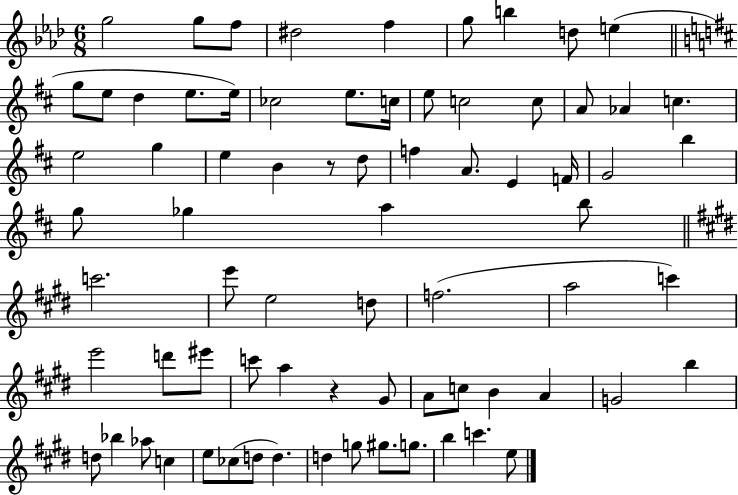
G5/h G5/e F5/e D#5/h F5/q G5/e B5/q D5/e E5/q G5/e E5/e D5/q E5/e. E5/s Cb5/h E5/e. C5/s E5/e C5/h C5/e A4/e Ab4/q C5/q. E5/h G5/q E5/q B4/q R/e D5/e F5/q A4/e. E4/q F4/s G4/h B5/q G5/e Gb5/q A5/q B5/e C6/h. E6/e E5/h D5/e F5/h. A5/h C6/q E6/h D6/e E#6/e C6/e A5/q R/q G#4/e A4/e C5/e B4/q A4/q G4/h B5/q D5/e Bb5/q Ab5/e C5/q E5/e Cb5/e D5/e D5/q. D5/q G5/e G#5/e. G5/e. B5/q C6/q. E5/e